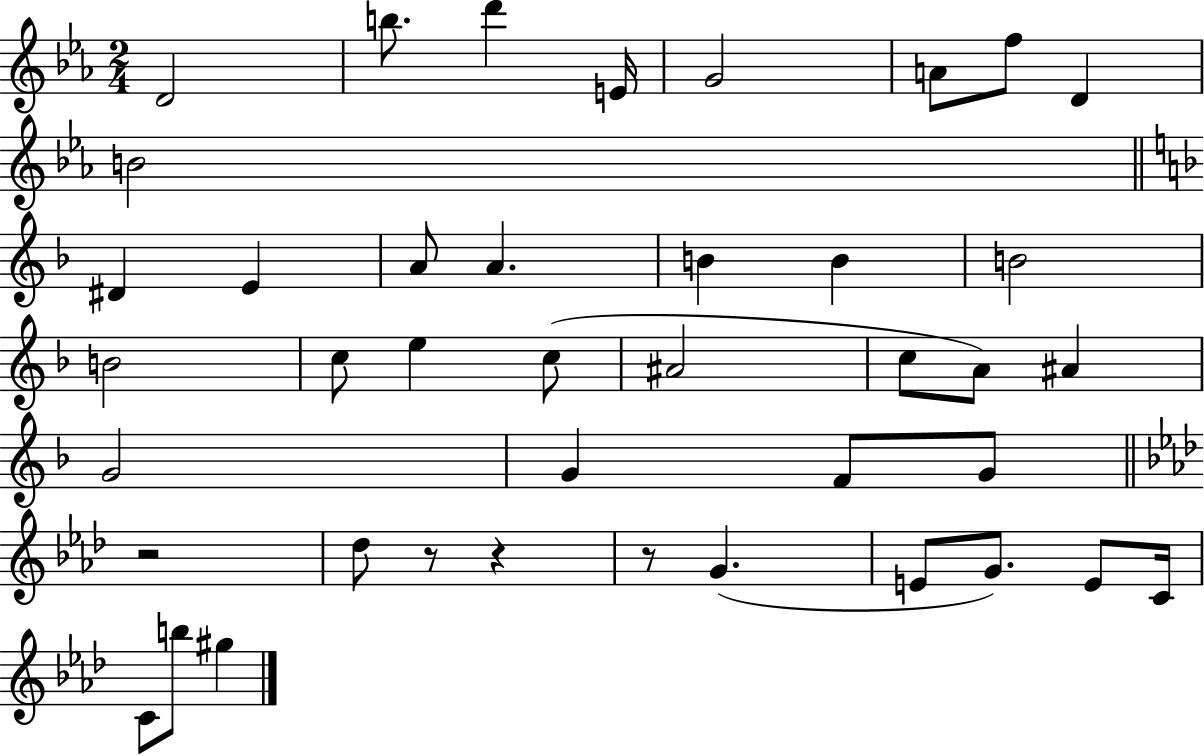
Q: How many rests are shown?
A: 4